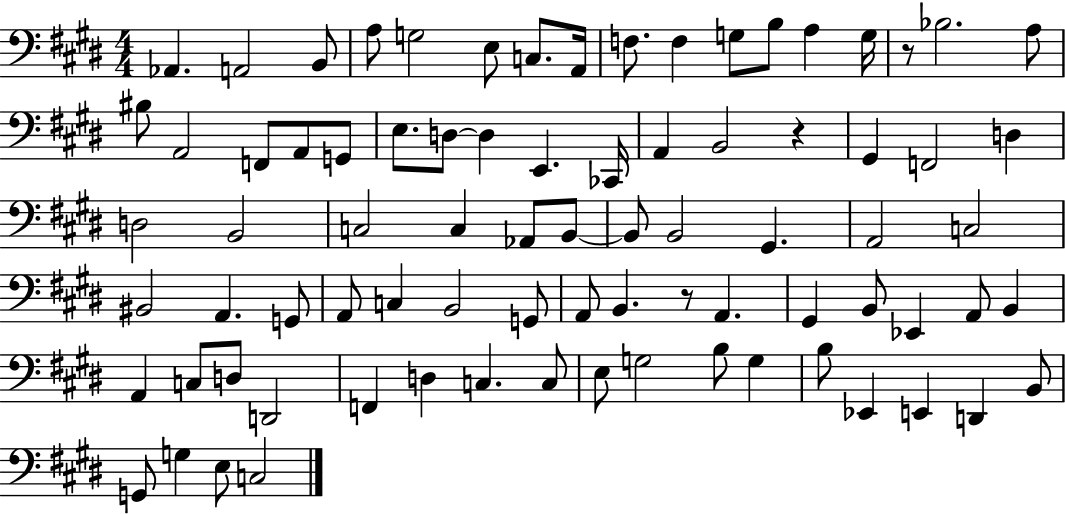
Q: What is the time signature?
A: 4/4